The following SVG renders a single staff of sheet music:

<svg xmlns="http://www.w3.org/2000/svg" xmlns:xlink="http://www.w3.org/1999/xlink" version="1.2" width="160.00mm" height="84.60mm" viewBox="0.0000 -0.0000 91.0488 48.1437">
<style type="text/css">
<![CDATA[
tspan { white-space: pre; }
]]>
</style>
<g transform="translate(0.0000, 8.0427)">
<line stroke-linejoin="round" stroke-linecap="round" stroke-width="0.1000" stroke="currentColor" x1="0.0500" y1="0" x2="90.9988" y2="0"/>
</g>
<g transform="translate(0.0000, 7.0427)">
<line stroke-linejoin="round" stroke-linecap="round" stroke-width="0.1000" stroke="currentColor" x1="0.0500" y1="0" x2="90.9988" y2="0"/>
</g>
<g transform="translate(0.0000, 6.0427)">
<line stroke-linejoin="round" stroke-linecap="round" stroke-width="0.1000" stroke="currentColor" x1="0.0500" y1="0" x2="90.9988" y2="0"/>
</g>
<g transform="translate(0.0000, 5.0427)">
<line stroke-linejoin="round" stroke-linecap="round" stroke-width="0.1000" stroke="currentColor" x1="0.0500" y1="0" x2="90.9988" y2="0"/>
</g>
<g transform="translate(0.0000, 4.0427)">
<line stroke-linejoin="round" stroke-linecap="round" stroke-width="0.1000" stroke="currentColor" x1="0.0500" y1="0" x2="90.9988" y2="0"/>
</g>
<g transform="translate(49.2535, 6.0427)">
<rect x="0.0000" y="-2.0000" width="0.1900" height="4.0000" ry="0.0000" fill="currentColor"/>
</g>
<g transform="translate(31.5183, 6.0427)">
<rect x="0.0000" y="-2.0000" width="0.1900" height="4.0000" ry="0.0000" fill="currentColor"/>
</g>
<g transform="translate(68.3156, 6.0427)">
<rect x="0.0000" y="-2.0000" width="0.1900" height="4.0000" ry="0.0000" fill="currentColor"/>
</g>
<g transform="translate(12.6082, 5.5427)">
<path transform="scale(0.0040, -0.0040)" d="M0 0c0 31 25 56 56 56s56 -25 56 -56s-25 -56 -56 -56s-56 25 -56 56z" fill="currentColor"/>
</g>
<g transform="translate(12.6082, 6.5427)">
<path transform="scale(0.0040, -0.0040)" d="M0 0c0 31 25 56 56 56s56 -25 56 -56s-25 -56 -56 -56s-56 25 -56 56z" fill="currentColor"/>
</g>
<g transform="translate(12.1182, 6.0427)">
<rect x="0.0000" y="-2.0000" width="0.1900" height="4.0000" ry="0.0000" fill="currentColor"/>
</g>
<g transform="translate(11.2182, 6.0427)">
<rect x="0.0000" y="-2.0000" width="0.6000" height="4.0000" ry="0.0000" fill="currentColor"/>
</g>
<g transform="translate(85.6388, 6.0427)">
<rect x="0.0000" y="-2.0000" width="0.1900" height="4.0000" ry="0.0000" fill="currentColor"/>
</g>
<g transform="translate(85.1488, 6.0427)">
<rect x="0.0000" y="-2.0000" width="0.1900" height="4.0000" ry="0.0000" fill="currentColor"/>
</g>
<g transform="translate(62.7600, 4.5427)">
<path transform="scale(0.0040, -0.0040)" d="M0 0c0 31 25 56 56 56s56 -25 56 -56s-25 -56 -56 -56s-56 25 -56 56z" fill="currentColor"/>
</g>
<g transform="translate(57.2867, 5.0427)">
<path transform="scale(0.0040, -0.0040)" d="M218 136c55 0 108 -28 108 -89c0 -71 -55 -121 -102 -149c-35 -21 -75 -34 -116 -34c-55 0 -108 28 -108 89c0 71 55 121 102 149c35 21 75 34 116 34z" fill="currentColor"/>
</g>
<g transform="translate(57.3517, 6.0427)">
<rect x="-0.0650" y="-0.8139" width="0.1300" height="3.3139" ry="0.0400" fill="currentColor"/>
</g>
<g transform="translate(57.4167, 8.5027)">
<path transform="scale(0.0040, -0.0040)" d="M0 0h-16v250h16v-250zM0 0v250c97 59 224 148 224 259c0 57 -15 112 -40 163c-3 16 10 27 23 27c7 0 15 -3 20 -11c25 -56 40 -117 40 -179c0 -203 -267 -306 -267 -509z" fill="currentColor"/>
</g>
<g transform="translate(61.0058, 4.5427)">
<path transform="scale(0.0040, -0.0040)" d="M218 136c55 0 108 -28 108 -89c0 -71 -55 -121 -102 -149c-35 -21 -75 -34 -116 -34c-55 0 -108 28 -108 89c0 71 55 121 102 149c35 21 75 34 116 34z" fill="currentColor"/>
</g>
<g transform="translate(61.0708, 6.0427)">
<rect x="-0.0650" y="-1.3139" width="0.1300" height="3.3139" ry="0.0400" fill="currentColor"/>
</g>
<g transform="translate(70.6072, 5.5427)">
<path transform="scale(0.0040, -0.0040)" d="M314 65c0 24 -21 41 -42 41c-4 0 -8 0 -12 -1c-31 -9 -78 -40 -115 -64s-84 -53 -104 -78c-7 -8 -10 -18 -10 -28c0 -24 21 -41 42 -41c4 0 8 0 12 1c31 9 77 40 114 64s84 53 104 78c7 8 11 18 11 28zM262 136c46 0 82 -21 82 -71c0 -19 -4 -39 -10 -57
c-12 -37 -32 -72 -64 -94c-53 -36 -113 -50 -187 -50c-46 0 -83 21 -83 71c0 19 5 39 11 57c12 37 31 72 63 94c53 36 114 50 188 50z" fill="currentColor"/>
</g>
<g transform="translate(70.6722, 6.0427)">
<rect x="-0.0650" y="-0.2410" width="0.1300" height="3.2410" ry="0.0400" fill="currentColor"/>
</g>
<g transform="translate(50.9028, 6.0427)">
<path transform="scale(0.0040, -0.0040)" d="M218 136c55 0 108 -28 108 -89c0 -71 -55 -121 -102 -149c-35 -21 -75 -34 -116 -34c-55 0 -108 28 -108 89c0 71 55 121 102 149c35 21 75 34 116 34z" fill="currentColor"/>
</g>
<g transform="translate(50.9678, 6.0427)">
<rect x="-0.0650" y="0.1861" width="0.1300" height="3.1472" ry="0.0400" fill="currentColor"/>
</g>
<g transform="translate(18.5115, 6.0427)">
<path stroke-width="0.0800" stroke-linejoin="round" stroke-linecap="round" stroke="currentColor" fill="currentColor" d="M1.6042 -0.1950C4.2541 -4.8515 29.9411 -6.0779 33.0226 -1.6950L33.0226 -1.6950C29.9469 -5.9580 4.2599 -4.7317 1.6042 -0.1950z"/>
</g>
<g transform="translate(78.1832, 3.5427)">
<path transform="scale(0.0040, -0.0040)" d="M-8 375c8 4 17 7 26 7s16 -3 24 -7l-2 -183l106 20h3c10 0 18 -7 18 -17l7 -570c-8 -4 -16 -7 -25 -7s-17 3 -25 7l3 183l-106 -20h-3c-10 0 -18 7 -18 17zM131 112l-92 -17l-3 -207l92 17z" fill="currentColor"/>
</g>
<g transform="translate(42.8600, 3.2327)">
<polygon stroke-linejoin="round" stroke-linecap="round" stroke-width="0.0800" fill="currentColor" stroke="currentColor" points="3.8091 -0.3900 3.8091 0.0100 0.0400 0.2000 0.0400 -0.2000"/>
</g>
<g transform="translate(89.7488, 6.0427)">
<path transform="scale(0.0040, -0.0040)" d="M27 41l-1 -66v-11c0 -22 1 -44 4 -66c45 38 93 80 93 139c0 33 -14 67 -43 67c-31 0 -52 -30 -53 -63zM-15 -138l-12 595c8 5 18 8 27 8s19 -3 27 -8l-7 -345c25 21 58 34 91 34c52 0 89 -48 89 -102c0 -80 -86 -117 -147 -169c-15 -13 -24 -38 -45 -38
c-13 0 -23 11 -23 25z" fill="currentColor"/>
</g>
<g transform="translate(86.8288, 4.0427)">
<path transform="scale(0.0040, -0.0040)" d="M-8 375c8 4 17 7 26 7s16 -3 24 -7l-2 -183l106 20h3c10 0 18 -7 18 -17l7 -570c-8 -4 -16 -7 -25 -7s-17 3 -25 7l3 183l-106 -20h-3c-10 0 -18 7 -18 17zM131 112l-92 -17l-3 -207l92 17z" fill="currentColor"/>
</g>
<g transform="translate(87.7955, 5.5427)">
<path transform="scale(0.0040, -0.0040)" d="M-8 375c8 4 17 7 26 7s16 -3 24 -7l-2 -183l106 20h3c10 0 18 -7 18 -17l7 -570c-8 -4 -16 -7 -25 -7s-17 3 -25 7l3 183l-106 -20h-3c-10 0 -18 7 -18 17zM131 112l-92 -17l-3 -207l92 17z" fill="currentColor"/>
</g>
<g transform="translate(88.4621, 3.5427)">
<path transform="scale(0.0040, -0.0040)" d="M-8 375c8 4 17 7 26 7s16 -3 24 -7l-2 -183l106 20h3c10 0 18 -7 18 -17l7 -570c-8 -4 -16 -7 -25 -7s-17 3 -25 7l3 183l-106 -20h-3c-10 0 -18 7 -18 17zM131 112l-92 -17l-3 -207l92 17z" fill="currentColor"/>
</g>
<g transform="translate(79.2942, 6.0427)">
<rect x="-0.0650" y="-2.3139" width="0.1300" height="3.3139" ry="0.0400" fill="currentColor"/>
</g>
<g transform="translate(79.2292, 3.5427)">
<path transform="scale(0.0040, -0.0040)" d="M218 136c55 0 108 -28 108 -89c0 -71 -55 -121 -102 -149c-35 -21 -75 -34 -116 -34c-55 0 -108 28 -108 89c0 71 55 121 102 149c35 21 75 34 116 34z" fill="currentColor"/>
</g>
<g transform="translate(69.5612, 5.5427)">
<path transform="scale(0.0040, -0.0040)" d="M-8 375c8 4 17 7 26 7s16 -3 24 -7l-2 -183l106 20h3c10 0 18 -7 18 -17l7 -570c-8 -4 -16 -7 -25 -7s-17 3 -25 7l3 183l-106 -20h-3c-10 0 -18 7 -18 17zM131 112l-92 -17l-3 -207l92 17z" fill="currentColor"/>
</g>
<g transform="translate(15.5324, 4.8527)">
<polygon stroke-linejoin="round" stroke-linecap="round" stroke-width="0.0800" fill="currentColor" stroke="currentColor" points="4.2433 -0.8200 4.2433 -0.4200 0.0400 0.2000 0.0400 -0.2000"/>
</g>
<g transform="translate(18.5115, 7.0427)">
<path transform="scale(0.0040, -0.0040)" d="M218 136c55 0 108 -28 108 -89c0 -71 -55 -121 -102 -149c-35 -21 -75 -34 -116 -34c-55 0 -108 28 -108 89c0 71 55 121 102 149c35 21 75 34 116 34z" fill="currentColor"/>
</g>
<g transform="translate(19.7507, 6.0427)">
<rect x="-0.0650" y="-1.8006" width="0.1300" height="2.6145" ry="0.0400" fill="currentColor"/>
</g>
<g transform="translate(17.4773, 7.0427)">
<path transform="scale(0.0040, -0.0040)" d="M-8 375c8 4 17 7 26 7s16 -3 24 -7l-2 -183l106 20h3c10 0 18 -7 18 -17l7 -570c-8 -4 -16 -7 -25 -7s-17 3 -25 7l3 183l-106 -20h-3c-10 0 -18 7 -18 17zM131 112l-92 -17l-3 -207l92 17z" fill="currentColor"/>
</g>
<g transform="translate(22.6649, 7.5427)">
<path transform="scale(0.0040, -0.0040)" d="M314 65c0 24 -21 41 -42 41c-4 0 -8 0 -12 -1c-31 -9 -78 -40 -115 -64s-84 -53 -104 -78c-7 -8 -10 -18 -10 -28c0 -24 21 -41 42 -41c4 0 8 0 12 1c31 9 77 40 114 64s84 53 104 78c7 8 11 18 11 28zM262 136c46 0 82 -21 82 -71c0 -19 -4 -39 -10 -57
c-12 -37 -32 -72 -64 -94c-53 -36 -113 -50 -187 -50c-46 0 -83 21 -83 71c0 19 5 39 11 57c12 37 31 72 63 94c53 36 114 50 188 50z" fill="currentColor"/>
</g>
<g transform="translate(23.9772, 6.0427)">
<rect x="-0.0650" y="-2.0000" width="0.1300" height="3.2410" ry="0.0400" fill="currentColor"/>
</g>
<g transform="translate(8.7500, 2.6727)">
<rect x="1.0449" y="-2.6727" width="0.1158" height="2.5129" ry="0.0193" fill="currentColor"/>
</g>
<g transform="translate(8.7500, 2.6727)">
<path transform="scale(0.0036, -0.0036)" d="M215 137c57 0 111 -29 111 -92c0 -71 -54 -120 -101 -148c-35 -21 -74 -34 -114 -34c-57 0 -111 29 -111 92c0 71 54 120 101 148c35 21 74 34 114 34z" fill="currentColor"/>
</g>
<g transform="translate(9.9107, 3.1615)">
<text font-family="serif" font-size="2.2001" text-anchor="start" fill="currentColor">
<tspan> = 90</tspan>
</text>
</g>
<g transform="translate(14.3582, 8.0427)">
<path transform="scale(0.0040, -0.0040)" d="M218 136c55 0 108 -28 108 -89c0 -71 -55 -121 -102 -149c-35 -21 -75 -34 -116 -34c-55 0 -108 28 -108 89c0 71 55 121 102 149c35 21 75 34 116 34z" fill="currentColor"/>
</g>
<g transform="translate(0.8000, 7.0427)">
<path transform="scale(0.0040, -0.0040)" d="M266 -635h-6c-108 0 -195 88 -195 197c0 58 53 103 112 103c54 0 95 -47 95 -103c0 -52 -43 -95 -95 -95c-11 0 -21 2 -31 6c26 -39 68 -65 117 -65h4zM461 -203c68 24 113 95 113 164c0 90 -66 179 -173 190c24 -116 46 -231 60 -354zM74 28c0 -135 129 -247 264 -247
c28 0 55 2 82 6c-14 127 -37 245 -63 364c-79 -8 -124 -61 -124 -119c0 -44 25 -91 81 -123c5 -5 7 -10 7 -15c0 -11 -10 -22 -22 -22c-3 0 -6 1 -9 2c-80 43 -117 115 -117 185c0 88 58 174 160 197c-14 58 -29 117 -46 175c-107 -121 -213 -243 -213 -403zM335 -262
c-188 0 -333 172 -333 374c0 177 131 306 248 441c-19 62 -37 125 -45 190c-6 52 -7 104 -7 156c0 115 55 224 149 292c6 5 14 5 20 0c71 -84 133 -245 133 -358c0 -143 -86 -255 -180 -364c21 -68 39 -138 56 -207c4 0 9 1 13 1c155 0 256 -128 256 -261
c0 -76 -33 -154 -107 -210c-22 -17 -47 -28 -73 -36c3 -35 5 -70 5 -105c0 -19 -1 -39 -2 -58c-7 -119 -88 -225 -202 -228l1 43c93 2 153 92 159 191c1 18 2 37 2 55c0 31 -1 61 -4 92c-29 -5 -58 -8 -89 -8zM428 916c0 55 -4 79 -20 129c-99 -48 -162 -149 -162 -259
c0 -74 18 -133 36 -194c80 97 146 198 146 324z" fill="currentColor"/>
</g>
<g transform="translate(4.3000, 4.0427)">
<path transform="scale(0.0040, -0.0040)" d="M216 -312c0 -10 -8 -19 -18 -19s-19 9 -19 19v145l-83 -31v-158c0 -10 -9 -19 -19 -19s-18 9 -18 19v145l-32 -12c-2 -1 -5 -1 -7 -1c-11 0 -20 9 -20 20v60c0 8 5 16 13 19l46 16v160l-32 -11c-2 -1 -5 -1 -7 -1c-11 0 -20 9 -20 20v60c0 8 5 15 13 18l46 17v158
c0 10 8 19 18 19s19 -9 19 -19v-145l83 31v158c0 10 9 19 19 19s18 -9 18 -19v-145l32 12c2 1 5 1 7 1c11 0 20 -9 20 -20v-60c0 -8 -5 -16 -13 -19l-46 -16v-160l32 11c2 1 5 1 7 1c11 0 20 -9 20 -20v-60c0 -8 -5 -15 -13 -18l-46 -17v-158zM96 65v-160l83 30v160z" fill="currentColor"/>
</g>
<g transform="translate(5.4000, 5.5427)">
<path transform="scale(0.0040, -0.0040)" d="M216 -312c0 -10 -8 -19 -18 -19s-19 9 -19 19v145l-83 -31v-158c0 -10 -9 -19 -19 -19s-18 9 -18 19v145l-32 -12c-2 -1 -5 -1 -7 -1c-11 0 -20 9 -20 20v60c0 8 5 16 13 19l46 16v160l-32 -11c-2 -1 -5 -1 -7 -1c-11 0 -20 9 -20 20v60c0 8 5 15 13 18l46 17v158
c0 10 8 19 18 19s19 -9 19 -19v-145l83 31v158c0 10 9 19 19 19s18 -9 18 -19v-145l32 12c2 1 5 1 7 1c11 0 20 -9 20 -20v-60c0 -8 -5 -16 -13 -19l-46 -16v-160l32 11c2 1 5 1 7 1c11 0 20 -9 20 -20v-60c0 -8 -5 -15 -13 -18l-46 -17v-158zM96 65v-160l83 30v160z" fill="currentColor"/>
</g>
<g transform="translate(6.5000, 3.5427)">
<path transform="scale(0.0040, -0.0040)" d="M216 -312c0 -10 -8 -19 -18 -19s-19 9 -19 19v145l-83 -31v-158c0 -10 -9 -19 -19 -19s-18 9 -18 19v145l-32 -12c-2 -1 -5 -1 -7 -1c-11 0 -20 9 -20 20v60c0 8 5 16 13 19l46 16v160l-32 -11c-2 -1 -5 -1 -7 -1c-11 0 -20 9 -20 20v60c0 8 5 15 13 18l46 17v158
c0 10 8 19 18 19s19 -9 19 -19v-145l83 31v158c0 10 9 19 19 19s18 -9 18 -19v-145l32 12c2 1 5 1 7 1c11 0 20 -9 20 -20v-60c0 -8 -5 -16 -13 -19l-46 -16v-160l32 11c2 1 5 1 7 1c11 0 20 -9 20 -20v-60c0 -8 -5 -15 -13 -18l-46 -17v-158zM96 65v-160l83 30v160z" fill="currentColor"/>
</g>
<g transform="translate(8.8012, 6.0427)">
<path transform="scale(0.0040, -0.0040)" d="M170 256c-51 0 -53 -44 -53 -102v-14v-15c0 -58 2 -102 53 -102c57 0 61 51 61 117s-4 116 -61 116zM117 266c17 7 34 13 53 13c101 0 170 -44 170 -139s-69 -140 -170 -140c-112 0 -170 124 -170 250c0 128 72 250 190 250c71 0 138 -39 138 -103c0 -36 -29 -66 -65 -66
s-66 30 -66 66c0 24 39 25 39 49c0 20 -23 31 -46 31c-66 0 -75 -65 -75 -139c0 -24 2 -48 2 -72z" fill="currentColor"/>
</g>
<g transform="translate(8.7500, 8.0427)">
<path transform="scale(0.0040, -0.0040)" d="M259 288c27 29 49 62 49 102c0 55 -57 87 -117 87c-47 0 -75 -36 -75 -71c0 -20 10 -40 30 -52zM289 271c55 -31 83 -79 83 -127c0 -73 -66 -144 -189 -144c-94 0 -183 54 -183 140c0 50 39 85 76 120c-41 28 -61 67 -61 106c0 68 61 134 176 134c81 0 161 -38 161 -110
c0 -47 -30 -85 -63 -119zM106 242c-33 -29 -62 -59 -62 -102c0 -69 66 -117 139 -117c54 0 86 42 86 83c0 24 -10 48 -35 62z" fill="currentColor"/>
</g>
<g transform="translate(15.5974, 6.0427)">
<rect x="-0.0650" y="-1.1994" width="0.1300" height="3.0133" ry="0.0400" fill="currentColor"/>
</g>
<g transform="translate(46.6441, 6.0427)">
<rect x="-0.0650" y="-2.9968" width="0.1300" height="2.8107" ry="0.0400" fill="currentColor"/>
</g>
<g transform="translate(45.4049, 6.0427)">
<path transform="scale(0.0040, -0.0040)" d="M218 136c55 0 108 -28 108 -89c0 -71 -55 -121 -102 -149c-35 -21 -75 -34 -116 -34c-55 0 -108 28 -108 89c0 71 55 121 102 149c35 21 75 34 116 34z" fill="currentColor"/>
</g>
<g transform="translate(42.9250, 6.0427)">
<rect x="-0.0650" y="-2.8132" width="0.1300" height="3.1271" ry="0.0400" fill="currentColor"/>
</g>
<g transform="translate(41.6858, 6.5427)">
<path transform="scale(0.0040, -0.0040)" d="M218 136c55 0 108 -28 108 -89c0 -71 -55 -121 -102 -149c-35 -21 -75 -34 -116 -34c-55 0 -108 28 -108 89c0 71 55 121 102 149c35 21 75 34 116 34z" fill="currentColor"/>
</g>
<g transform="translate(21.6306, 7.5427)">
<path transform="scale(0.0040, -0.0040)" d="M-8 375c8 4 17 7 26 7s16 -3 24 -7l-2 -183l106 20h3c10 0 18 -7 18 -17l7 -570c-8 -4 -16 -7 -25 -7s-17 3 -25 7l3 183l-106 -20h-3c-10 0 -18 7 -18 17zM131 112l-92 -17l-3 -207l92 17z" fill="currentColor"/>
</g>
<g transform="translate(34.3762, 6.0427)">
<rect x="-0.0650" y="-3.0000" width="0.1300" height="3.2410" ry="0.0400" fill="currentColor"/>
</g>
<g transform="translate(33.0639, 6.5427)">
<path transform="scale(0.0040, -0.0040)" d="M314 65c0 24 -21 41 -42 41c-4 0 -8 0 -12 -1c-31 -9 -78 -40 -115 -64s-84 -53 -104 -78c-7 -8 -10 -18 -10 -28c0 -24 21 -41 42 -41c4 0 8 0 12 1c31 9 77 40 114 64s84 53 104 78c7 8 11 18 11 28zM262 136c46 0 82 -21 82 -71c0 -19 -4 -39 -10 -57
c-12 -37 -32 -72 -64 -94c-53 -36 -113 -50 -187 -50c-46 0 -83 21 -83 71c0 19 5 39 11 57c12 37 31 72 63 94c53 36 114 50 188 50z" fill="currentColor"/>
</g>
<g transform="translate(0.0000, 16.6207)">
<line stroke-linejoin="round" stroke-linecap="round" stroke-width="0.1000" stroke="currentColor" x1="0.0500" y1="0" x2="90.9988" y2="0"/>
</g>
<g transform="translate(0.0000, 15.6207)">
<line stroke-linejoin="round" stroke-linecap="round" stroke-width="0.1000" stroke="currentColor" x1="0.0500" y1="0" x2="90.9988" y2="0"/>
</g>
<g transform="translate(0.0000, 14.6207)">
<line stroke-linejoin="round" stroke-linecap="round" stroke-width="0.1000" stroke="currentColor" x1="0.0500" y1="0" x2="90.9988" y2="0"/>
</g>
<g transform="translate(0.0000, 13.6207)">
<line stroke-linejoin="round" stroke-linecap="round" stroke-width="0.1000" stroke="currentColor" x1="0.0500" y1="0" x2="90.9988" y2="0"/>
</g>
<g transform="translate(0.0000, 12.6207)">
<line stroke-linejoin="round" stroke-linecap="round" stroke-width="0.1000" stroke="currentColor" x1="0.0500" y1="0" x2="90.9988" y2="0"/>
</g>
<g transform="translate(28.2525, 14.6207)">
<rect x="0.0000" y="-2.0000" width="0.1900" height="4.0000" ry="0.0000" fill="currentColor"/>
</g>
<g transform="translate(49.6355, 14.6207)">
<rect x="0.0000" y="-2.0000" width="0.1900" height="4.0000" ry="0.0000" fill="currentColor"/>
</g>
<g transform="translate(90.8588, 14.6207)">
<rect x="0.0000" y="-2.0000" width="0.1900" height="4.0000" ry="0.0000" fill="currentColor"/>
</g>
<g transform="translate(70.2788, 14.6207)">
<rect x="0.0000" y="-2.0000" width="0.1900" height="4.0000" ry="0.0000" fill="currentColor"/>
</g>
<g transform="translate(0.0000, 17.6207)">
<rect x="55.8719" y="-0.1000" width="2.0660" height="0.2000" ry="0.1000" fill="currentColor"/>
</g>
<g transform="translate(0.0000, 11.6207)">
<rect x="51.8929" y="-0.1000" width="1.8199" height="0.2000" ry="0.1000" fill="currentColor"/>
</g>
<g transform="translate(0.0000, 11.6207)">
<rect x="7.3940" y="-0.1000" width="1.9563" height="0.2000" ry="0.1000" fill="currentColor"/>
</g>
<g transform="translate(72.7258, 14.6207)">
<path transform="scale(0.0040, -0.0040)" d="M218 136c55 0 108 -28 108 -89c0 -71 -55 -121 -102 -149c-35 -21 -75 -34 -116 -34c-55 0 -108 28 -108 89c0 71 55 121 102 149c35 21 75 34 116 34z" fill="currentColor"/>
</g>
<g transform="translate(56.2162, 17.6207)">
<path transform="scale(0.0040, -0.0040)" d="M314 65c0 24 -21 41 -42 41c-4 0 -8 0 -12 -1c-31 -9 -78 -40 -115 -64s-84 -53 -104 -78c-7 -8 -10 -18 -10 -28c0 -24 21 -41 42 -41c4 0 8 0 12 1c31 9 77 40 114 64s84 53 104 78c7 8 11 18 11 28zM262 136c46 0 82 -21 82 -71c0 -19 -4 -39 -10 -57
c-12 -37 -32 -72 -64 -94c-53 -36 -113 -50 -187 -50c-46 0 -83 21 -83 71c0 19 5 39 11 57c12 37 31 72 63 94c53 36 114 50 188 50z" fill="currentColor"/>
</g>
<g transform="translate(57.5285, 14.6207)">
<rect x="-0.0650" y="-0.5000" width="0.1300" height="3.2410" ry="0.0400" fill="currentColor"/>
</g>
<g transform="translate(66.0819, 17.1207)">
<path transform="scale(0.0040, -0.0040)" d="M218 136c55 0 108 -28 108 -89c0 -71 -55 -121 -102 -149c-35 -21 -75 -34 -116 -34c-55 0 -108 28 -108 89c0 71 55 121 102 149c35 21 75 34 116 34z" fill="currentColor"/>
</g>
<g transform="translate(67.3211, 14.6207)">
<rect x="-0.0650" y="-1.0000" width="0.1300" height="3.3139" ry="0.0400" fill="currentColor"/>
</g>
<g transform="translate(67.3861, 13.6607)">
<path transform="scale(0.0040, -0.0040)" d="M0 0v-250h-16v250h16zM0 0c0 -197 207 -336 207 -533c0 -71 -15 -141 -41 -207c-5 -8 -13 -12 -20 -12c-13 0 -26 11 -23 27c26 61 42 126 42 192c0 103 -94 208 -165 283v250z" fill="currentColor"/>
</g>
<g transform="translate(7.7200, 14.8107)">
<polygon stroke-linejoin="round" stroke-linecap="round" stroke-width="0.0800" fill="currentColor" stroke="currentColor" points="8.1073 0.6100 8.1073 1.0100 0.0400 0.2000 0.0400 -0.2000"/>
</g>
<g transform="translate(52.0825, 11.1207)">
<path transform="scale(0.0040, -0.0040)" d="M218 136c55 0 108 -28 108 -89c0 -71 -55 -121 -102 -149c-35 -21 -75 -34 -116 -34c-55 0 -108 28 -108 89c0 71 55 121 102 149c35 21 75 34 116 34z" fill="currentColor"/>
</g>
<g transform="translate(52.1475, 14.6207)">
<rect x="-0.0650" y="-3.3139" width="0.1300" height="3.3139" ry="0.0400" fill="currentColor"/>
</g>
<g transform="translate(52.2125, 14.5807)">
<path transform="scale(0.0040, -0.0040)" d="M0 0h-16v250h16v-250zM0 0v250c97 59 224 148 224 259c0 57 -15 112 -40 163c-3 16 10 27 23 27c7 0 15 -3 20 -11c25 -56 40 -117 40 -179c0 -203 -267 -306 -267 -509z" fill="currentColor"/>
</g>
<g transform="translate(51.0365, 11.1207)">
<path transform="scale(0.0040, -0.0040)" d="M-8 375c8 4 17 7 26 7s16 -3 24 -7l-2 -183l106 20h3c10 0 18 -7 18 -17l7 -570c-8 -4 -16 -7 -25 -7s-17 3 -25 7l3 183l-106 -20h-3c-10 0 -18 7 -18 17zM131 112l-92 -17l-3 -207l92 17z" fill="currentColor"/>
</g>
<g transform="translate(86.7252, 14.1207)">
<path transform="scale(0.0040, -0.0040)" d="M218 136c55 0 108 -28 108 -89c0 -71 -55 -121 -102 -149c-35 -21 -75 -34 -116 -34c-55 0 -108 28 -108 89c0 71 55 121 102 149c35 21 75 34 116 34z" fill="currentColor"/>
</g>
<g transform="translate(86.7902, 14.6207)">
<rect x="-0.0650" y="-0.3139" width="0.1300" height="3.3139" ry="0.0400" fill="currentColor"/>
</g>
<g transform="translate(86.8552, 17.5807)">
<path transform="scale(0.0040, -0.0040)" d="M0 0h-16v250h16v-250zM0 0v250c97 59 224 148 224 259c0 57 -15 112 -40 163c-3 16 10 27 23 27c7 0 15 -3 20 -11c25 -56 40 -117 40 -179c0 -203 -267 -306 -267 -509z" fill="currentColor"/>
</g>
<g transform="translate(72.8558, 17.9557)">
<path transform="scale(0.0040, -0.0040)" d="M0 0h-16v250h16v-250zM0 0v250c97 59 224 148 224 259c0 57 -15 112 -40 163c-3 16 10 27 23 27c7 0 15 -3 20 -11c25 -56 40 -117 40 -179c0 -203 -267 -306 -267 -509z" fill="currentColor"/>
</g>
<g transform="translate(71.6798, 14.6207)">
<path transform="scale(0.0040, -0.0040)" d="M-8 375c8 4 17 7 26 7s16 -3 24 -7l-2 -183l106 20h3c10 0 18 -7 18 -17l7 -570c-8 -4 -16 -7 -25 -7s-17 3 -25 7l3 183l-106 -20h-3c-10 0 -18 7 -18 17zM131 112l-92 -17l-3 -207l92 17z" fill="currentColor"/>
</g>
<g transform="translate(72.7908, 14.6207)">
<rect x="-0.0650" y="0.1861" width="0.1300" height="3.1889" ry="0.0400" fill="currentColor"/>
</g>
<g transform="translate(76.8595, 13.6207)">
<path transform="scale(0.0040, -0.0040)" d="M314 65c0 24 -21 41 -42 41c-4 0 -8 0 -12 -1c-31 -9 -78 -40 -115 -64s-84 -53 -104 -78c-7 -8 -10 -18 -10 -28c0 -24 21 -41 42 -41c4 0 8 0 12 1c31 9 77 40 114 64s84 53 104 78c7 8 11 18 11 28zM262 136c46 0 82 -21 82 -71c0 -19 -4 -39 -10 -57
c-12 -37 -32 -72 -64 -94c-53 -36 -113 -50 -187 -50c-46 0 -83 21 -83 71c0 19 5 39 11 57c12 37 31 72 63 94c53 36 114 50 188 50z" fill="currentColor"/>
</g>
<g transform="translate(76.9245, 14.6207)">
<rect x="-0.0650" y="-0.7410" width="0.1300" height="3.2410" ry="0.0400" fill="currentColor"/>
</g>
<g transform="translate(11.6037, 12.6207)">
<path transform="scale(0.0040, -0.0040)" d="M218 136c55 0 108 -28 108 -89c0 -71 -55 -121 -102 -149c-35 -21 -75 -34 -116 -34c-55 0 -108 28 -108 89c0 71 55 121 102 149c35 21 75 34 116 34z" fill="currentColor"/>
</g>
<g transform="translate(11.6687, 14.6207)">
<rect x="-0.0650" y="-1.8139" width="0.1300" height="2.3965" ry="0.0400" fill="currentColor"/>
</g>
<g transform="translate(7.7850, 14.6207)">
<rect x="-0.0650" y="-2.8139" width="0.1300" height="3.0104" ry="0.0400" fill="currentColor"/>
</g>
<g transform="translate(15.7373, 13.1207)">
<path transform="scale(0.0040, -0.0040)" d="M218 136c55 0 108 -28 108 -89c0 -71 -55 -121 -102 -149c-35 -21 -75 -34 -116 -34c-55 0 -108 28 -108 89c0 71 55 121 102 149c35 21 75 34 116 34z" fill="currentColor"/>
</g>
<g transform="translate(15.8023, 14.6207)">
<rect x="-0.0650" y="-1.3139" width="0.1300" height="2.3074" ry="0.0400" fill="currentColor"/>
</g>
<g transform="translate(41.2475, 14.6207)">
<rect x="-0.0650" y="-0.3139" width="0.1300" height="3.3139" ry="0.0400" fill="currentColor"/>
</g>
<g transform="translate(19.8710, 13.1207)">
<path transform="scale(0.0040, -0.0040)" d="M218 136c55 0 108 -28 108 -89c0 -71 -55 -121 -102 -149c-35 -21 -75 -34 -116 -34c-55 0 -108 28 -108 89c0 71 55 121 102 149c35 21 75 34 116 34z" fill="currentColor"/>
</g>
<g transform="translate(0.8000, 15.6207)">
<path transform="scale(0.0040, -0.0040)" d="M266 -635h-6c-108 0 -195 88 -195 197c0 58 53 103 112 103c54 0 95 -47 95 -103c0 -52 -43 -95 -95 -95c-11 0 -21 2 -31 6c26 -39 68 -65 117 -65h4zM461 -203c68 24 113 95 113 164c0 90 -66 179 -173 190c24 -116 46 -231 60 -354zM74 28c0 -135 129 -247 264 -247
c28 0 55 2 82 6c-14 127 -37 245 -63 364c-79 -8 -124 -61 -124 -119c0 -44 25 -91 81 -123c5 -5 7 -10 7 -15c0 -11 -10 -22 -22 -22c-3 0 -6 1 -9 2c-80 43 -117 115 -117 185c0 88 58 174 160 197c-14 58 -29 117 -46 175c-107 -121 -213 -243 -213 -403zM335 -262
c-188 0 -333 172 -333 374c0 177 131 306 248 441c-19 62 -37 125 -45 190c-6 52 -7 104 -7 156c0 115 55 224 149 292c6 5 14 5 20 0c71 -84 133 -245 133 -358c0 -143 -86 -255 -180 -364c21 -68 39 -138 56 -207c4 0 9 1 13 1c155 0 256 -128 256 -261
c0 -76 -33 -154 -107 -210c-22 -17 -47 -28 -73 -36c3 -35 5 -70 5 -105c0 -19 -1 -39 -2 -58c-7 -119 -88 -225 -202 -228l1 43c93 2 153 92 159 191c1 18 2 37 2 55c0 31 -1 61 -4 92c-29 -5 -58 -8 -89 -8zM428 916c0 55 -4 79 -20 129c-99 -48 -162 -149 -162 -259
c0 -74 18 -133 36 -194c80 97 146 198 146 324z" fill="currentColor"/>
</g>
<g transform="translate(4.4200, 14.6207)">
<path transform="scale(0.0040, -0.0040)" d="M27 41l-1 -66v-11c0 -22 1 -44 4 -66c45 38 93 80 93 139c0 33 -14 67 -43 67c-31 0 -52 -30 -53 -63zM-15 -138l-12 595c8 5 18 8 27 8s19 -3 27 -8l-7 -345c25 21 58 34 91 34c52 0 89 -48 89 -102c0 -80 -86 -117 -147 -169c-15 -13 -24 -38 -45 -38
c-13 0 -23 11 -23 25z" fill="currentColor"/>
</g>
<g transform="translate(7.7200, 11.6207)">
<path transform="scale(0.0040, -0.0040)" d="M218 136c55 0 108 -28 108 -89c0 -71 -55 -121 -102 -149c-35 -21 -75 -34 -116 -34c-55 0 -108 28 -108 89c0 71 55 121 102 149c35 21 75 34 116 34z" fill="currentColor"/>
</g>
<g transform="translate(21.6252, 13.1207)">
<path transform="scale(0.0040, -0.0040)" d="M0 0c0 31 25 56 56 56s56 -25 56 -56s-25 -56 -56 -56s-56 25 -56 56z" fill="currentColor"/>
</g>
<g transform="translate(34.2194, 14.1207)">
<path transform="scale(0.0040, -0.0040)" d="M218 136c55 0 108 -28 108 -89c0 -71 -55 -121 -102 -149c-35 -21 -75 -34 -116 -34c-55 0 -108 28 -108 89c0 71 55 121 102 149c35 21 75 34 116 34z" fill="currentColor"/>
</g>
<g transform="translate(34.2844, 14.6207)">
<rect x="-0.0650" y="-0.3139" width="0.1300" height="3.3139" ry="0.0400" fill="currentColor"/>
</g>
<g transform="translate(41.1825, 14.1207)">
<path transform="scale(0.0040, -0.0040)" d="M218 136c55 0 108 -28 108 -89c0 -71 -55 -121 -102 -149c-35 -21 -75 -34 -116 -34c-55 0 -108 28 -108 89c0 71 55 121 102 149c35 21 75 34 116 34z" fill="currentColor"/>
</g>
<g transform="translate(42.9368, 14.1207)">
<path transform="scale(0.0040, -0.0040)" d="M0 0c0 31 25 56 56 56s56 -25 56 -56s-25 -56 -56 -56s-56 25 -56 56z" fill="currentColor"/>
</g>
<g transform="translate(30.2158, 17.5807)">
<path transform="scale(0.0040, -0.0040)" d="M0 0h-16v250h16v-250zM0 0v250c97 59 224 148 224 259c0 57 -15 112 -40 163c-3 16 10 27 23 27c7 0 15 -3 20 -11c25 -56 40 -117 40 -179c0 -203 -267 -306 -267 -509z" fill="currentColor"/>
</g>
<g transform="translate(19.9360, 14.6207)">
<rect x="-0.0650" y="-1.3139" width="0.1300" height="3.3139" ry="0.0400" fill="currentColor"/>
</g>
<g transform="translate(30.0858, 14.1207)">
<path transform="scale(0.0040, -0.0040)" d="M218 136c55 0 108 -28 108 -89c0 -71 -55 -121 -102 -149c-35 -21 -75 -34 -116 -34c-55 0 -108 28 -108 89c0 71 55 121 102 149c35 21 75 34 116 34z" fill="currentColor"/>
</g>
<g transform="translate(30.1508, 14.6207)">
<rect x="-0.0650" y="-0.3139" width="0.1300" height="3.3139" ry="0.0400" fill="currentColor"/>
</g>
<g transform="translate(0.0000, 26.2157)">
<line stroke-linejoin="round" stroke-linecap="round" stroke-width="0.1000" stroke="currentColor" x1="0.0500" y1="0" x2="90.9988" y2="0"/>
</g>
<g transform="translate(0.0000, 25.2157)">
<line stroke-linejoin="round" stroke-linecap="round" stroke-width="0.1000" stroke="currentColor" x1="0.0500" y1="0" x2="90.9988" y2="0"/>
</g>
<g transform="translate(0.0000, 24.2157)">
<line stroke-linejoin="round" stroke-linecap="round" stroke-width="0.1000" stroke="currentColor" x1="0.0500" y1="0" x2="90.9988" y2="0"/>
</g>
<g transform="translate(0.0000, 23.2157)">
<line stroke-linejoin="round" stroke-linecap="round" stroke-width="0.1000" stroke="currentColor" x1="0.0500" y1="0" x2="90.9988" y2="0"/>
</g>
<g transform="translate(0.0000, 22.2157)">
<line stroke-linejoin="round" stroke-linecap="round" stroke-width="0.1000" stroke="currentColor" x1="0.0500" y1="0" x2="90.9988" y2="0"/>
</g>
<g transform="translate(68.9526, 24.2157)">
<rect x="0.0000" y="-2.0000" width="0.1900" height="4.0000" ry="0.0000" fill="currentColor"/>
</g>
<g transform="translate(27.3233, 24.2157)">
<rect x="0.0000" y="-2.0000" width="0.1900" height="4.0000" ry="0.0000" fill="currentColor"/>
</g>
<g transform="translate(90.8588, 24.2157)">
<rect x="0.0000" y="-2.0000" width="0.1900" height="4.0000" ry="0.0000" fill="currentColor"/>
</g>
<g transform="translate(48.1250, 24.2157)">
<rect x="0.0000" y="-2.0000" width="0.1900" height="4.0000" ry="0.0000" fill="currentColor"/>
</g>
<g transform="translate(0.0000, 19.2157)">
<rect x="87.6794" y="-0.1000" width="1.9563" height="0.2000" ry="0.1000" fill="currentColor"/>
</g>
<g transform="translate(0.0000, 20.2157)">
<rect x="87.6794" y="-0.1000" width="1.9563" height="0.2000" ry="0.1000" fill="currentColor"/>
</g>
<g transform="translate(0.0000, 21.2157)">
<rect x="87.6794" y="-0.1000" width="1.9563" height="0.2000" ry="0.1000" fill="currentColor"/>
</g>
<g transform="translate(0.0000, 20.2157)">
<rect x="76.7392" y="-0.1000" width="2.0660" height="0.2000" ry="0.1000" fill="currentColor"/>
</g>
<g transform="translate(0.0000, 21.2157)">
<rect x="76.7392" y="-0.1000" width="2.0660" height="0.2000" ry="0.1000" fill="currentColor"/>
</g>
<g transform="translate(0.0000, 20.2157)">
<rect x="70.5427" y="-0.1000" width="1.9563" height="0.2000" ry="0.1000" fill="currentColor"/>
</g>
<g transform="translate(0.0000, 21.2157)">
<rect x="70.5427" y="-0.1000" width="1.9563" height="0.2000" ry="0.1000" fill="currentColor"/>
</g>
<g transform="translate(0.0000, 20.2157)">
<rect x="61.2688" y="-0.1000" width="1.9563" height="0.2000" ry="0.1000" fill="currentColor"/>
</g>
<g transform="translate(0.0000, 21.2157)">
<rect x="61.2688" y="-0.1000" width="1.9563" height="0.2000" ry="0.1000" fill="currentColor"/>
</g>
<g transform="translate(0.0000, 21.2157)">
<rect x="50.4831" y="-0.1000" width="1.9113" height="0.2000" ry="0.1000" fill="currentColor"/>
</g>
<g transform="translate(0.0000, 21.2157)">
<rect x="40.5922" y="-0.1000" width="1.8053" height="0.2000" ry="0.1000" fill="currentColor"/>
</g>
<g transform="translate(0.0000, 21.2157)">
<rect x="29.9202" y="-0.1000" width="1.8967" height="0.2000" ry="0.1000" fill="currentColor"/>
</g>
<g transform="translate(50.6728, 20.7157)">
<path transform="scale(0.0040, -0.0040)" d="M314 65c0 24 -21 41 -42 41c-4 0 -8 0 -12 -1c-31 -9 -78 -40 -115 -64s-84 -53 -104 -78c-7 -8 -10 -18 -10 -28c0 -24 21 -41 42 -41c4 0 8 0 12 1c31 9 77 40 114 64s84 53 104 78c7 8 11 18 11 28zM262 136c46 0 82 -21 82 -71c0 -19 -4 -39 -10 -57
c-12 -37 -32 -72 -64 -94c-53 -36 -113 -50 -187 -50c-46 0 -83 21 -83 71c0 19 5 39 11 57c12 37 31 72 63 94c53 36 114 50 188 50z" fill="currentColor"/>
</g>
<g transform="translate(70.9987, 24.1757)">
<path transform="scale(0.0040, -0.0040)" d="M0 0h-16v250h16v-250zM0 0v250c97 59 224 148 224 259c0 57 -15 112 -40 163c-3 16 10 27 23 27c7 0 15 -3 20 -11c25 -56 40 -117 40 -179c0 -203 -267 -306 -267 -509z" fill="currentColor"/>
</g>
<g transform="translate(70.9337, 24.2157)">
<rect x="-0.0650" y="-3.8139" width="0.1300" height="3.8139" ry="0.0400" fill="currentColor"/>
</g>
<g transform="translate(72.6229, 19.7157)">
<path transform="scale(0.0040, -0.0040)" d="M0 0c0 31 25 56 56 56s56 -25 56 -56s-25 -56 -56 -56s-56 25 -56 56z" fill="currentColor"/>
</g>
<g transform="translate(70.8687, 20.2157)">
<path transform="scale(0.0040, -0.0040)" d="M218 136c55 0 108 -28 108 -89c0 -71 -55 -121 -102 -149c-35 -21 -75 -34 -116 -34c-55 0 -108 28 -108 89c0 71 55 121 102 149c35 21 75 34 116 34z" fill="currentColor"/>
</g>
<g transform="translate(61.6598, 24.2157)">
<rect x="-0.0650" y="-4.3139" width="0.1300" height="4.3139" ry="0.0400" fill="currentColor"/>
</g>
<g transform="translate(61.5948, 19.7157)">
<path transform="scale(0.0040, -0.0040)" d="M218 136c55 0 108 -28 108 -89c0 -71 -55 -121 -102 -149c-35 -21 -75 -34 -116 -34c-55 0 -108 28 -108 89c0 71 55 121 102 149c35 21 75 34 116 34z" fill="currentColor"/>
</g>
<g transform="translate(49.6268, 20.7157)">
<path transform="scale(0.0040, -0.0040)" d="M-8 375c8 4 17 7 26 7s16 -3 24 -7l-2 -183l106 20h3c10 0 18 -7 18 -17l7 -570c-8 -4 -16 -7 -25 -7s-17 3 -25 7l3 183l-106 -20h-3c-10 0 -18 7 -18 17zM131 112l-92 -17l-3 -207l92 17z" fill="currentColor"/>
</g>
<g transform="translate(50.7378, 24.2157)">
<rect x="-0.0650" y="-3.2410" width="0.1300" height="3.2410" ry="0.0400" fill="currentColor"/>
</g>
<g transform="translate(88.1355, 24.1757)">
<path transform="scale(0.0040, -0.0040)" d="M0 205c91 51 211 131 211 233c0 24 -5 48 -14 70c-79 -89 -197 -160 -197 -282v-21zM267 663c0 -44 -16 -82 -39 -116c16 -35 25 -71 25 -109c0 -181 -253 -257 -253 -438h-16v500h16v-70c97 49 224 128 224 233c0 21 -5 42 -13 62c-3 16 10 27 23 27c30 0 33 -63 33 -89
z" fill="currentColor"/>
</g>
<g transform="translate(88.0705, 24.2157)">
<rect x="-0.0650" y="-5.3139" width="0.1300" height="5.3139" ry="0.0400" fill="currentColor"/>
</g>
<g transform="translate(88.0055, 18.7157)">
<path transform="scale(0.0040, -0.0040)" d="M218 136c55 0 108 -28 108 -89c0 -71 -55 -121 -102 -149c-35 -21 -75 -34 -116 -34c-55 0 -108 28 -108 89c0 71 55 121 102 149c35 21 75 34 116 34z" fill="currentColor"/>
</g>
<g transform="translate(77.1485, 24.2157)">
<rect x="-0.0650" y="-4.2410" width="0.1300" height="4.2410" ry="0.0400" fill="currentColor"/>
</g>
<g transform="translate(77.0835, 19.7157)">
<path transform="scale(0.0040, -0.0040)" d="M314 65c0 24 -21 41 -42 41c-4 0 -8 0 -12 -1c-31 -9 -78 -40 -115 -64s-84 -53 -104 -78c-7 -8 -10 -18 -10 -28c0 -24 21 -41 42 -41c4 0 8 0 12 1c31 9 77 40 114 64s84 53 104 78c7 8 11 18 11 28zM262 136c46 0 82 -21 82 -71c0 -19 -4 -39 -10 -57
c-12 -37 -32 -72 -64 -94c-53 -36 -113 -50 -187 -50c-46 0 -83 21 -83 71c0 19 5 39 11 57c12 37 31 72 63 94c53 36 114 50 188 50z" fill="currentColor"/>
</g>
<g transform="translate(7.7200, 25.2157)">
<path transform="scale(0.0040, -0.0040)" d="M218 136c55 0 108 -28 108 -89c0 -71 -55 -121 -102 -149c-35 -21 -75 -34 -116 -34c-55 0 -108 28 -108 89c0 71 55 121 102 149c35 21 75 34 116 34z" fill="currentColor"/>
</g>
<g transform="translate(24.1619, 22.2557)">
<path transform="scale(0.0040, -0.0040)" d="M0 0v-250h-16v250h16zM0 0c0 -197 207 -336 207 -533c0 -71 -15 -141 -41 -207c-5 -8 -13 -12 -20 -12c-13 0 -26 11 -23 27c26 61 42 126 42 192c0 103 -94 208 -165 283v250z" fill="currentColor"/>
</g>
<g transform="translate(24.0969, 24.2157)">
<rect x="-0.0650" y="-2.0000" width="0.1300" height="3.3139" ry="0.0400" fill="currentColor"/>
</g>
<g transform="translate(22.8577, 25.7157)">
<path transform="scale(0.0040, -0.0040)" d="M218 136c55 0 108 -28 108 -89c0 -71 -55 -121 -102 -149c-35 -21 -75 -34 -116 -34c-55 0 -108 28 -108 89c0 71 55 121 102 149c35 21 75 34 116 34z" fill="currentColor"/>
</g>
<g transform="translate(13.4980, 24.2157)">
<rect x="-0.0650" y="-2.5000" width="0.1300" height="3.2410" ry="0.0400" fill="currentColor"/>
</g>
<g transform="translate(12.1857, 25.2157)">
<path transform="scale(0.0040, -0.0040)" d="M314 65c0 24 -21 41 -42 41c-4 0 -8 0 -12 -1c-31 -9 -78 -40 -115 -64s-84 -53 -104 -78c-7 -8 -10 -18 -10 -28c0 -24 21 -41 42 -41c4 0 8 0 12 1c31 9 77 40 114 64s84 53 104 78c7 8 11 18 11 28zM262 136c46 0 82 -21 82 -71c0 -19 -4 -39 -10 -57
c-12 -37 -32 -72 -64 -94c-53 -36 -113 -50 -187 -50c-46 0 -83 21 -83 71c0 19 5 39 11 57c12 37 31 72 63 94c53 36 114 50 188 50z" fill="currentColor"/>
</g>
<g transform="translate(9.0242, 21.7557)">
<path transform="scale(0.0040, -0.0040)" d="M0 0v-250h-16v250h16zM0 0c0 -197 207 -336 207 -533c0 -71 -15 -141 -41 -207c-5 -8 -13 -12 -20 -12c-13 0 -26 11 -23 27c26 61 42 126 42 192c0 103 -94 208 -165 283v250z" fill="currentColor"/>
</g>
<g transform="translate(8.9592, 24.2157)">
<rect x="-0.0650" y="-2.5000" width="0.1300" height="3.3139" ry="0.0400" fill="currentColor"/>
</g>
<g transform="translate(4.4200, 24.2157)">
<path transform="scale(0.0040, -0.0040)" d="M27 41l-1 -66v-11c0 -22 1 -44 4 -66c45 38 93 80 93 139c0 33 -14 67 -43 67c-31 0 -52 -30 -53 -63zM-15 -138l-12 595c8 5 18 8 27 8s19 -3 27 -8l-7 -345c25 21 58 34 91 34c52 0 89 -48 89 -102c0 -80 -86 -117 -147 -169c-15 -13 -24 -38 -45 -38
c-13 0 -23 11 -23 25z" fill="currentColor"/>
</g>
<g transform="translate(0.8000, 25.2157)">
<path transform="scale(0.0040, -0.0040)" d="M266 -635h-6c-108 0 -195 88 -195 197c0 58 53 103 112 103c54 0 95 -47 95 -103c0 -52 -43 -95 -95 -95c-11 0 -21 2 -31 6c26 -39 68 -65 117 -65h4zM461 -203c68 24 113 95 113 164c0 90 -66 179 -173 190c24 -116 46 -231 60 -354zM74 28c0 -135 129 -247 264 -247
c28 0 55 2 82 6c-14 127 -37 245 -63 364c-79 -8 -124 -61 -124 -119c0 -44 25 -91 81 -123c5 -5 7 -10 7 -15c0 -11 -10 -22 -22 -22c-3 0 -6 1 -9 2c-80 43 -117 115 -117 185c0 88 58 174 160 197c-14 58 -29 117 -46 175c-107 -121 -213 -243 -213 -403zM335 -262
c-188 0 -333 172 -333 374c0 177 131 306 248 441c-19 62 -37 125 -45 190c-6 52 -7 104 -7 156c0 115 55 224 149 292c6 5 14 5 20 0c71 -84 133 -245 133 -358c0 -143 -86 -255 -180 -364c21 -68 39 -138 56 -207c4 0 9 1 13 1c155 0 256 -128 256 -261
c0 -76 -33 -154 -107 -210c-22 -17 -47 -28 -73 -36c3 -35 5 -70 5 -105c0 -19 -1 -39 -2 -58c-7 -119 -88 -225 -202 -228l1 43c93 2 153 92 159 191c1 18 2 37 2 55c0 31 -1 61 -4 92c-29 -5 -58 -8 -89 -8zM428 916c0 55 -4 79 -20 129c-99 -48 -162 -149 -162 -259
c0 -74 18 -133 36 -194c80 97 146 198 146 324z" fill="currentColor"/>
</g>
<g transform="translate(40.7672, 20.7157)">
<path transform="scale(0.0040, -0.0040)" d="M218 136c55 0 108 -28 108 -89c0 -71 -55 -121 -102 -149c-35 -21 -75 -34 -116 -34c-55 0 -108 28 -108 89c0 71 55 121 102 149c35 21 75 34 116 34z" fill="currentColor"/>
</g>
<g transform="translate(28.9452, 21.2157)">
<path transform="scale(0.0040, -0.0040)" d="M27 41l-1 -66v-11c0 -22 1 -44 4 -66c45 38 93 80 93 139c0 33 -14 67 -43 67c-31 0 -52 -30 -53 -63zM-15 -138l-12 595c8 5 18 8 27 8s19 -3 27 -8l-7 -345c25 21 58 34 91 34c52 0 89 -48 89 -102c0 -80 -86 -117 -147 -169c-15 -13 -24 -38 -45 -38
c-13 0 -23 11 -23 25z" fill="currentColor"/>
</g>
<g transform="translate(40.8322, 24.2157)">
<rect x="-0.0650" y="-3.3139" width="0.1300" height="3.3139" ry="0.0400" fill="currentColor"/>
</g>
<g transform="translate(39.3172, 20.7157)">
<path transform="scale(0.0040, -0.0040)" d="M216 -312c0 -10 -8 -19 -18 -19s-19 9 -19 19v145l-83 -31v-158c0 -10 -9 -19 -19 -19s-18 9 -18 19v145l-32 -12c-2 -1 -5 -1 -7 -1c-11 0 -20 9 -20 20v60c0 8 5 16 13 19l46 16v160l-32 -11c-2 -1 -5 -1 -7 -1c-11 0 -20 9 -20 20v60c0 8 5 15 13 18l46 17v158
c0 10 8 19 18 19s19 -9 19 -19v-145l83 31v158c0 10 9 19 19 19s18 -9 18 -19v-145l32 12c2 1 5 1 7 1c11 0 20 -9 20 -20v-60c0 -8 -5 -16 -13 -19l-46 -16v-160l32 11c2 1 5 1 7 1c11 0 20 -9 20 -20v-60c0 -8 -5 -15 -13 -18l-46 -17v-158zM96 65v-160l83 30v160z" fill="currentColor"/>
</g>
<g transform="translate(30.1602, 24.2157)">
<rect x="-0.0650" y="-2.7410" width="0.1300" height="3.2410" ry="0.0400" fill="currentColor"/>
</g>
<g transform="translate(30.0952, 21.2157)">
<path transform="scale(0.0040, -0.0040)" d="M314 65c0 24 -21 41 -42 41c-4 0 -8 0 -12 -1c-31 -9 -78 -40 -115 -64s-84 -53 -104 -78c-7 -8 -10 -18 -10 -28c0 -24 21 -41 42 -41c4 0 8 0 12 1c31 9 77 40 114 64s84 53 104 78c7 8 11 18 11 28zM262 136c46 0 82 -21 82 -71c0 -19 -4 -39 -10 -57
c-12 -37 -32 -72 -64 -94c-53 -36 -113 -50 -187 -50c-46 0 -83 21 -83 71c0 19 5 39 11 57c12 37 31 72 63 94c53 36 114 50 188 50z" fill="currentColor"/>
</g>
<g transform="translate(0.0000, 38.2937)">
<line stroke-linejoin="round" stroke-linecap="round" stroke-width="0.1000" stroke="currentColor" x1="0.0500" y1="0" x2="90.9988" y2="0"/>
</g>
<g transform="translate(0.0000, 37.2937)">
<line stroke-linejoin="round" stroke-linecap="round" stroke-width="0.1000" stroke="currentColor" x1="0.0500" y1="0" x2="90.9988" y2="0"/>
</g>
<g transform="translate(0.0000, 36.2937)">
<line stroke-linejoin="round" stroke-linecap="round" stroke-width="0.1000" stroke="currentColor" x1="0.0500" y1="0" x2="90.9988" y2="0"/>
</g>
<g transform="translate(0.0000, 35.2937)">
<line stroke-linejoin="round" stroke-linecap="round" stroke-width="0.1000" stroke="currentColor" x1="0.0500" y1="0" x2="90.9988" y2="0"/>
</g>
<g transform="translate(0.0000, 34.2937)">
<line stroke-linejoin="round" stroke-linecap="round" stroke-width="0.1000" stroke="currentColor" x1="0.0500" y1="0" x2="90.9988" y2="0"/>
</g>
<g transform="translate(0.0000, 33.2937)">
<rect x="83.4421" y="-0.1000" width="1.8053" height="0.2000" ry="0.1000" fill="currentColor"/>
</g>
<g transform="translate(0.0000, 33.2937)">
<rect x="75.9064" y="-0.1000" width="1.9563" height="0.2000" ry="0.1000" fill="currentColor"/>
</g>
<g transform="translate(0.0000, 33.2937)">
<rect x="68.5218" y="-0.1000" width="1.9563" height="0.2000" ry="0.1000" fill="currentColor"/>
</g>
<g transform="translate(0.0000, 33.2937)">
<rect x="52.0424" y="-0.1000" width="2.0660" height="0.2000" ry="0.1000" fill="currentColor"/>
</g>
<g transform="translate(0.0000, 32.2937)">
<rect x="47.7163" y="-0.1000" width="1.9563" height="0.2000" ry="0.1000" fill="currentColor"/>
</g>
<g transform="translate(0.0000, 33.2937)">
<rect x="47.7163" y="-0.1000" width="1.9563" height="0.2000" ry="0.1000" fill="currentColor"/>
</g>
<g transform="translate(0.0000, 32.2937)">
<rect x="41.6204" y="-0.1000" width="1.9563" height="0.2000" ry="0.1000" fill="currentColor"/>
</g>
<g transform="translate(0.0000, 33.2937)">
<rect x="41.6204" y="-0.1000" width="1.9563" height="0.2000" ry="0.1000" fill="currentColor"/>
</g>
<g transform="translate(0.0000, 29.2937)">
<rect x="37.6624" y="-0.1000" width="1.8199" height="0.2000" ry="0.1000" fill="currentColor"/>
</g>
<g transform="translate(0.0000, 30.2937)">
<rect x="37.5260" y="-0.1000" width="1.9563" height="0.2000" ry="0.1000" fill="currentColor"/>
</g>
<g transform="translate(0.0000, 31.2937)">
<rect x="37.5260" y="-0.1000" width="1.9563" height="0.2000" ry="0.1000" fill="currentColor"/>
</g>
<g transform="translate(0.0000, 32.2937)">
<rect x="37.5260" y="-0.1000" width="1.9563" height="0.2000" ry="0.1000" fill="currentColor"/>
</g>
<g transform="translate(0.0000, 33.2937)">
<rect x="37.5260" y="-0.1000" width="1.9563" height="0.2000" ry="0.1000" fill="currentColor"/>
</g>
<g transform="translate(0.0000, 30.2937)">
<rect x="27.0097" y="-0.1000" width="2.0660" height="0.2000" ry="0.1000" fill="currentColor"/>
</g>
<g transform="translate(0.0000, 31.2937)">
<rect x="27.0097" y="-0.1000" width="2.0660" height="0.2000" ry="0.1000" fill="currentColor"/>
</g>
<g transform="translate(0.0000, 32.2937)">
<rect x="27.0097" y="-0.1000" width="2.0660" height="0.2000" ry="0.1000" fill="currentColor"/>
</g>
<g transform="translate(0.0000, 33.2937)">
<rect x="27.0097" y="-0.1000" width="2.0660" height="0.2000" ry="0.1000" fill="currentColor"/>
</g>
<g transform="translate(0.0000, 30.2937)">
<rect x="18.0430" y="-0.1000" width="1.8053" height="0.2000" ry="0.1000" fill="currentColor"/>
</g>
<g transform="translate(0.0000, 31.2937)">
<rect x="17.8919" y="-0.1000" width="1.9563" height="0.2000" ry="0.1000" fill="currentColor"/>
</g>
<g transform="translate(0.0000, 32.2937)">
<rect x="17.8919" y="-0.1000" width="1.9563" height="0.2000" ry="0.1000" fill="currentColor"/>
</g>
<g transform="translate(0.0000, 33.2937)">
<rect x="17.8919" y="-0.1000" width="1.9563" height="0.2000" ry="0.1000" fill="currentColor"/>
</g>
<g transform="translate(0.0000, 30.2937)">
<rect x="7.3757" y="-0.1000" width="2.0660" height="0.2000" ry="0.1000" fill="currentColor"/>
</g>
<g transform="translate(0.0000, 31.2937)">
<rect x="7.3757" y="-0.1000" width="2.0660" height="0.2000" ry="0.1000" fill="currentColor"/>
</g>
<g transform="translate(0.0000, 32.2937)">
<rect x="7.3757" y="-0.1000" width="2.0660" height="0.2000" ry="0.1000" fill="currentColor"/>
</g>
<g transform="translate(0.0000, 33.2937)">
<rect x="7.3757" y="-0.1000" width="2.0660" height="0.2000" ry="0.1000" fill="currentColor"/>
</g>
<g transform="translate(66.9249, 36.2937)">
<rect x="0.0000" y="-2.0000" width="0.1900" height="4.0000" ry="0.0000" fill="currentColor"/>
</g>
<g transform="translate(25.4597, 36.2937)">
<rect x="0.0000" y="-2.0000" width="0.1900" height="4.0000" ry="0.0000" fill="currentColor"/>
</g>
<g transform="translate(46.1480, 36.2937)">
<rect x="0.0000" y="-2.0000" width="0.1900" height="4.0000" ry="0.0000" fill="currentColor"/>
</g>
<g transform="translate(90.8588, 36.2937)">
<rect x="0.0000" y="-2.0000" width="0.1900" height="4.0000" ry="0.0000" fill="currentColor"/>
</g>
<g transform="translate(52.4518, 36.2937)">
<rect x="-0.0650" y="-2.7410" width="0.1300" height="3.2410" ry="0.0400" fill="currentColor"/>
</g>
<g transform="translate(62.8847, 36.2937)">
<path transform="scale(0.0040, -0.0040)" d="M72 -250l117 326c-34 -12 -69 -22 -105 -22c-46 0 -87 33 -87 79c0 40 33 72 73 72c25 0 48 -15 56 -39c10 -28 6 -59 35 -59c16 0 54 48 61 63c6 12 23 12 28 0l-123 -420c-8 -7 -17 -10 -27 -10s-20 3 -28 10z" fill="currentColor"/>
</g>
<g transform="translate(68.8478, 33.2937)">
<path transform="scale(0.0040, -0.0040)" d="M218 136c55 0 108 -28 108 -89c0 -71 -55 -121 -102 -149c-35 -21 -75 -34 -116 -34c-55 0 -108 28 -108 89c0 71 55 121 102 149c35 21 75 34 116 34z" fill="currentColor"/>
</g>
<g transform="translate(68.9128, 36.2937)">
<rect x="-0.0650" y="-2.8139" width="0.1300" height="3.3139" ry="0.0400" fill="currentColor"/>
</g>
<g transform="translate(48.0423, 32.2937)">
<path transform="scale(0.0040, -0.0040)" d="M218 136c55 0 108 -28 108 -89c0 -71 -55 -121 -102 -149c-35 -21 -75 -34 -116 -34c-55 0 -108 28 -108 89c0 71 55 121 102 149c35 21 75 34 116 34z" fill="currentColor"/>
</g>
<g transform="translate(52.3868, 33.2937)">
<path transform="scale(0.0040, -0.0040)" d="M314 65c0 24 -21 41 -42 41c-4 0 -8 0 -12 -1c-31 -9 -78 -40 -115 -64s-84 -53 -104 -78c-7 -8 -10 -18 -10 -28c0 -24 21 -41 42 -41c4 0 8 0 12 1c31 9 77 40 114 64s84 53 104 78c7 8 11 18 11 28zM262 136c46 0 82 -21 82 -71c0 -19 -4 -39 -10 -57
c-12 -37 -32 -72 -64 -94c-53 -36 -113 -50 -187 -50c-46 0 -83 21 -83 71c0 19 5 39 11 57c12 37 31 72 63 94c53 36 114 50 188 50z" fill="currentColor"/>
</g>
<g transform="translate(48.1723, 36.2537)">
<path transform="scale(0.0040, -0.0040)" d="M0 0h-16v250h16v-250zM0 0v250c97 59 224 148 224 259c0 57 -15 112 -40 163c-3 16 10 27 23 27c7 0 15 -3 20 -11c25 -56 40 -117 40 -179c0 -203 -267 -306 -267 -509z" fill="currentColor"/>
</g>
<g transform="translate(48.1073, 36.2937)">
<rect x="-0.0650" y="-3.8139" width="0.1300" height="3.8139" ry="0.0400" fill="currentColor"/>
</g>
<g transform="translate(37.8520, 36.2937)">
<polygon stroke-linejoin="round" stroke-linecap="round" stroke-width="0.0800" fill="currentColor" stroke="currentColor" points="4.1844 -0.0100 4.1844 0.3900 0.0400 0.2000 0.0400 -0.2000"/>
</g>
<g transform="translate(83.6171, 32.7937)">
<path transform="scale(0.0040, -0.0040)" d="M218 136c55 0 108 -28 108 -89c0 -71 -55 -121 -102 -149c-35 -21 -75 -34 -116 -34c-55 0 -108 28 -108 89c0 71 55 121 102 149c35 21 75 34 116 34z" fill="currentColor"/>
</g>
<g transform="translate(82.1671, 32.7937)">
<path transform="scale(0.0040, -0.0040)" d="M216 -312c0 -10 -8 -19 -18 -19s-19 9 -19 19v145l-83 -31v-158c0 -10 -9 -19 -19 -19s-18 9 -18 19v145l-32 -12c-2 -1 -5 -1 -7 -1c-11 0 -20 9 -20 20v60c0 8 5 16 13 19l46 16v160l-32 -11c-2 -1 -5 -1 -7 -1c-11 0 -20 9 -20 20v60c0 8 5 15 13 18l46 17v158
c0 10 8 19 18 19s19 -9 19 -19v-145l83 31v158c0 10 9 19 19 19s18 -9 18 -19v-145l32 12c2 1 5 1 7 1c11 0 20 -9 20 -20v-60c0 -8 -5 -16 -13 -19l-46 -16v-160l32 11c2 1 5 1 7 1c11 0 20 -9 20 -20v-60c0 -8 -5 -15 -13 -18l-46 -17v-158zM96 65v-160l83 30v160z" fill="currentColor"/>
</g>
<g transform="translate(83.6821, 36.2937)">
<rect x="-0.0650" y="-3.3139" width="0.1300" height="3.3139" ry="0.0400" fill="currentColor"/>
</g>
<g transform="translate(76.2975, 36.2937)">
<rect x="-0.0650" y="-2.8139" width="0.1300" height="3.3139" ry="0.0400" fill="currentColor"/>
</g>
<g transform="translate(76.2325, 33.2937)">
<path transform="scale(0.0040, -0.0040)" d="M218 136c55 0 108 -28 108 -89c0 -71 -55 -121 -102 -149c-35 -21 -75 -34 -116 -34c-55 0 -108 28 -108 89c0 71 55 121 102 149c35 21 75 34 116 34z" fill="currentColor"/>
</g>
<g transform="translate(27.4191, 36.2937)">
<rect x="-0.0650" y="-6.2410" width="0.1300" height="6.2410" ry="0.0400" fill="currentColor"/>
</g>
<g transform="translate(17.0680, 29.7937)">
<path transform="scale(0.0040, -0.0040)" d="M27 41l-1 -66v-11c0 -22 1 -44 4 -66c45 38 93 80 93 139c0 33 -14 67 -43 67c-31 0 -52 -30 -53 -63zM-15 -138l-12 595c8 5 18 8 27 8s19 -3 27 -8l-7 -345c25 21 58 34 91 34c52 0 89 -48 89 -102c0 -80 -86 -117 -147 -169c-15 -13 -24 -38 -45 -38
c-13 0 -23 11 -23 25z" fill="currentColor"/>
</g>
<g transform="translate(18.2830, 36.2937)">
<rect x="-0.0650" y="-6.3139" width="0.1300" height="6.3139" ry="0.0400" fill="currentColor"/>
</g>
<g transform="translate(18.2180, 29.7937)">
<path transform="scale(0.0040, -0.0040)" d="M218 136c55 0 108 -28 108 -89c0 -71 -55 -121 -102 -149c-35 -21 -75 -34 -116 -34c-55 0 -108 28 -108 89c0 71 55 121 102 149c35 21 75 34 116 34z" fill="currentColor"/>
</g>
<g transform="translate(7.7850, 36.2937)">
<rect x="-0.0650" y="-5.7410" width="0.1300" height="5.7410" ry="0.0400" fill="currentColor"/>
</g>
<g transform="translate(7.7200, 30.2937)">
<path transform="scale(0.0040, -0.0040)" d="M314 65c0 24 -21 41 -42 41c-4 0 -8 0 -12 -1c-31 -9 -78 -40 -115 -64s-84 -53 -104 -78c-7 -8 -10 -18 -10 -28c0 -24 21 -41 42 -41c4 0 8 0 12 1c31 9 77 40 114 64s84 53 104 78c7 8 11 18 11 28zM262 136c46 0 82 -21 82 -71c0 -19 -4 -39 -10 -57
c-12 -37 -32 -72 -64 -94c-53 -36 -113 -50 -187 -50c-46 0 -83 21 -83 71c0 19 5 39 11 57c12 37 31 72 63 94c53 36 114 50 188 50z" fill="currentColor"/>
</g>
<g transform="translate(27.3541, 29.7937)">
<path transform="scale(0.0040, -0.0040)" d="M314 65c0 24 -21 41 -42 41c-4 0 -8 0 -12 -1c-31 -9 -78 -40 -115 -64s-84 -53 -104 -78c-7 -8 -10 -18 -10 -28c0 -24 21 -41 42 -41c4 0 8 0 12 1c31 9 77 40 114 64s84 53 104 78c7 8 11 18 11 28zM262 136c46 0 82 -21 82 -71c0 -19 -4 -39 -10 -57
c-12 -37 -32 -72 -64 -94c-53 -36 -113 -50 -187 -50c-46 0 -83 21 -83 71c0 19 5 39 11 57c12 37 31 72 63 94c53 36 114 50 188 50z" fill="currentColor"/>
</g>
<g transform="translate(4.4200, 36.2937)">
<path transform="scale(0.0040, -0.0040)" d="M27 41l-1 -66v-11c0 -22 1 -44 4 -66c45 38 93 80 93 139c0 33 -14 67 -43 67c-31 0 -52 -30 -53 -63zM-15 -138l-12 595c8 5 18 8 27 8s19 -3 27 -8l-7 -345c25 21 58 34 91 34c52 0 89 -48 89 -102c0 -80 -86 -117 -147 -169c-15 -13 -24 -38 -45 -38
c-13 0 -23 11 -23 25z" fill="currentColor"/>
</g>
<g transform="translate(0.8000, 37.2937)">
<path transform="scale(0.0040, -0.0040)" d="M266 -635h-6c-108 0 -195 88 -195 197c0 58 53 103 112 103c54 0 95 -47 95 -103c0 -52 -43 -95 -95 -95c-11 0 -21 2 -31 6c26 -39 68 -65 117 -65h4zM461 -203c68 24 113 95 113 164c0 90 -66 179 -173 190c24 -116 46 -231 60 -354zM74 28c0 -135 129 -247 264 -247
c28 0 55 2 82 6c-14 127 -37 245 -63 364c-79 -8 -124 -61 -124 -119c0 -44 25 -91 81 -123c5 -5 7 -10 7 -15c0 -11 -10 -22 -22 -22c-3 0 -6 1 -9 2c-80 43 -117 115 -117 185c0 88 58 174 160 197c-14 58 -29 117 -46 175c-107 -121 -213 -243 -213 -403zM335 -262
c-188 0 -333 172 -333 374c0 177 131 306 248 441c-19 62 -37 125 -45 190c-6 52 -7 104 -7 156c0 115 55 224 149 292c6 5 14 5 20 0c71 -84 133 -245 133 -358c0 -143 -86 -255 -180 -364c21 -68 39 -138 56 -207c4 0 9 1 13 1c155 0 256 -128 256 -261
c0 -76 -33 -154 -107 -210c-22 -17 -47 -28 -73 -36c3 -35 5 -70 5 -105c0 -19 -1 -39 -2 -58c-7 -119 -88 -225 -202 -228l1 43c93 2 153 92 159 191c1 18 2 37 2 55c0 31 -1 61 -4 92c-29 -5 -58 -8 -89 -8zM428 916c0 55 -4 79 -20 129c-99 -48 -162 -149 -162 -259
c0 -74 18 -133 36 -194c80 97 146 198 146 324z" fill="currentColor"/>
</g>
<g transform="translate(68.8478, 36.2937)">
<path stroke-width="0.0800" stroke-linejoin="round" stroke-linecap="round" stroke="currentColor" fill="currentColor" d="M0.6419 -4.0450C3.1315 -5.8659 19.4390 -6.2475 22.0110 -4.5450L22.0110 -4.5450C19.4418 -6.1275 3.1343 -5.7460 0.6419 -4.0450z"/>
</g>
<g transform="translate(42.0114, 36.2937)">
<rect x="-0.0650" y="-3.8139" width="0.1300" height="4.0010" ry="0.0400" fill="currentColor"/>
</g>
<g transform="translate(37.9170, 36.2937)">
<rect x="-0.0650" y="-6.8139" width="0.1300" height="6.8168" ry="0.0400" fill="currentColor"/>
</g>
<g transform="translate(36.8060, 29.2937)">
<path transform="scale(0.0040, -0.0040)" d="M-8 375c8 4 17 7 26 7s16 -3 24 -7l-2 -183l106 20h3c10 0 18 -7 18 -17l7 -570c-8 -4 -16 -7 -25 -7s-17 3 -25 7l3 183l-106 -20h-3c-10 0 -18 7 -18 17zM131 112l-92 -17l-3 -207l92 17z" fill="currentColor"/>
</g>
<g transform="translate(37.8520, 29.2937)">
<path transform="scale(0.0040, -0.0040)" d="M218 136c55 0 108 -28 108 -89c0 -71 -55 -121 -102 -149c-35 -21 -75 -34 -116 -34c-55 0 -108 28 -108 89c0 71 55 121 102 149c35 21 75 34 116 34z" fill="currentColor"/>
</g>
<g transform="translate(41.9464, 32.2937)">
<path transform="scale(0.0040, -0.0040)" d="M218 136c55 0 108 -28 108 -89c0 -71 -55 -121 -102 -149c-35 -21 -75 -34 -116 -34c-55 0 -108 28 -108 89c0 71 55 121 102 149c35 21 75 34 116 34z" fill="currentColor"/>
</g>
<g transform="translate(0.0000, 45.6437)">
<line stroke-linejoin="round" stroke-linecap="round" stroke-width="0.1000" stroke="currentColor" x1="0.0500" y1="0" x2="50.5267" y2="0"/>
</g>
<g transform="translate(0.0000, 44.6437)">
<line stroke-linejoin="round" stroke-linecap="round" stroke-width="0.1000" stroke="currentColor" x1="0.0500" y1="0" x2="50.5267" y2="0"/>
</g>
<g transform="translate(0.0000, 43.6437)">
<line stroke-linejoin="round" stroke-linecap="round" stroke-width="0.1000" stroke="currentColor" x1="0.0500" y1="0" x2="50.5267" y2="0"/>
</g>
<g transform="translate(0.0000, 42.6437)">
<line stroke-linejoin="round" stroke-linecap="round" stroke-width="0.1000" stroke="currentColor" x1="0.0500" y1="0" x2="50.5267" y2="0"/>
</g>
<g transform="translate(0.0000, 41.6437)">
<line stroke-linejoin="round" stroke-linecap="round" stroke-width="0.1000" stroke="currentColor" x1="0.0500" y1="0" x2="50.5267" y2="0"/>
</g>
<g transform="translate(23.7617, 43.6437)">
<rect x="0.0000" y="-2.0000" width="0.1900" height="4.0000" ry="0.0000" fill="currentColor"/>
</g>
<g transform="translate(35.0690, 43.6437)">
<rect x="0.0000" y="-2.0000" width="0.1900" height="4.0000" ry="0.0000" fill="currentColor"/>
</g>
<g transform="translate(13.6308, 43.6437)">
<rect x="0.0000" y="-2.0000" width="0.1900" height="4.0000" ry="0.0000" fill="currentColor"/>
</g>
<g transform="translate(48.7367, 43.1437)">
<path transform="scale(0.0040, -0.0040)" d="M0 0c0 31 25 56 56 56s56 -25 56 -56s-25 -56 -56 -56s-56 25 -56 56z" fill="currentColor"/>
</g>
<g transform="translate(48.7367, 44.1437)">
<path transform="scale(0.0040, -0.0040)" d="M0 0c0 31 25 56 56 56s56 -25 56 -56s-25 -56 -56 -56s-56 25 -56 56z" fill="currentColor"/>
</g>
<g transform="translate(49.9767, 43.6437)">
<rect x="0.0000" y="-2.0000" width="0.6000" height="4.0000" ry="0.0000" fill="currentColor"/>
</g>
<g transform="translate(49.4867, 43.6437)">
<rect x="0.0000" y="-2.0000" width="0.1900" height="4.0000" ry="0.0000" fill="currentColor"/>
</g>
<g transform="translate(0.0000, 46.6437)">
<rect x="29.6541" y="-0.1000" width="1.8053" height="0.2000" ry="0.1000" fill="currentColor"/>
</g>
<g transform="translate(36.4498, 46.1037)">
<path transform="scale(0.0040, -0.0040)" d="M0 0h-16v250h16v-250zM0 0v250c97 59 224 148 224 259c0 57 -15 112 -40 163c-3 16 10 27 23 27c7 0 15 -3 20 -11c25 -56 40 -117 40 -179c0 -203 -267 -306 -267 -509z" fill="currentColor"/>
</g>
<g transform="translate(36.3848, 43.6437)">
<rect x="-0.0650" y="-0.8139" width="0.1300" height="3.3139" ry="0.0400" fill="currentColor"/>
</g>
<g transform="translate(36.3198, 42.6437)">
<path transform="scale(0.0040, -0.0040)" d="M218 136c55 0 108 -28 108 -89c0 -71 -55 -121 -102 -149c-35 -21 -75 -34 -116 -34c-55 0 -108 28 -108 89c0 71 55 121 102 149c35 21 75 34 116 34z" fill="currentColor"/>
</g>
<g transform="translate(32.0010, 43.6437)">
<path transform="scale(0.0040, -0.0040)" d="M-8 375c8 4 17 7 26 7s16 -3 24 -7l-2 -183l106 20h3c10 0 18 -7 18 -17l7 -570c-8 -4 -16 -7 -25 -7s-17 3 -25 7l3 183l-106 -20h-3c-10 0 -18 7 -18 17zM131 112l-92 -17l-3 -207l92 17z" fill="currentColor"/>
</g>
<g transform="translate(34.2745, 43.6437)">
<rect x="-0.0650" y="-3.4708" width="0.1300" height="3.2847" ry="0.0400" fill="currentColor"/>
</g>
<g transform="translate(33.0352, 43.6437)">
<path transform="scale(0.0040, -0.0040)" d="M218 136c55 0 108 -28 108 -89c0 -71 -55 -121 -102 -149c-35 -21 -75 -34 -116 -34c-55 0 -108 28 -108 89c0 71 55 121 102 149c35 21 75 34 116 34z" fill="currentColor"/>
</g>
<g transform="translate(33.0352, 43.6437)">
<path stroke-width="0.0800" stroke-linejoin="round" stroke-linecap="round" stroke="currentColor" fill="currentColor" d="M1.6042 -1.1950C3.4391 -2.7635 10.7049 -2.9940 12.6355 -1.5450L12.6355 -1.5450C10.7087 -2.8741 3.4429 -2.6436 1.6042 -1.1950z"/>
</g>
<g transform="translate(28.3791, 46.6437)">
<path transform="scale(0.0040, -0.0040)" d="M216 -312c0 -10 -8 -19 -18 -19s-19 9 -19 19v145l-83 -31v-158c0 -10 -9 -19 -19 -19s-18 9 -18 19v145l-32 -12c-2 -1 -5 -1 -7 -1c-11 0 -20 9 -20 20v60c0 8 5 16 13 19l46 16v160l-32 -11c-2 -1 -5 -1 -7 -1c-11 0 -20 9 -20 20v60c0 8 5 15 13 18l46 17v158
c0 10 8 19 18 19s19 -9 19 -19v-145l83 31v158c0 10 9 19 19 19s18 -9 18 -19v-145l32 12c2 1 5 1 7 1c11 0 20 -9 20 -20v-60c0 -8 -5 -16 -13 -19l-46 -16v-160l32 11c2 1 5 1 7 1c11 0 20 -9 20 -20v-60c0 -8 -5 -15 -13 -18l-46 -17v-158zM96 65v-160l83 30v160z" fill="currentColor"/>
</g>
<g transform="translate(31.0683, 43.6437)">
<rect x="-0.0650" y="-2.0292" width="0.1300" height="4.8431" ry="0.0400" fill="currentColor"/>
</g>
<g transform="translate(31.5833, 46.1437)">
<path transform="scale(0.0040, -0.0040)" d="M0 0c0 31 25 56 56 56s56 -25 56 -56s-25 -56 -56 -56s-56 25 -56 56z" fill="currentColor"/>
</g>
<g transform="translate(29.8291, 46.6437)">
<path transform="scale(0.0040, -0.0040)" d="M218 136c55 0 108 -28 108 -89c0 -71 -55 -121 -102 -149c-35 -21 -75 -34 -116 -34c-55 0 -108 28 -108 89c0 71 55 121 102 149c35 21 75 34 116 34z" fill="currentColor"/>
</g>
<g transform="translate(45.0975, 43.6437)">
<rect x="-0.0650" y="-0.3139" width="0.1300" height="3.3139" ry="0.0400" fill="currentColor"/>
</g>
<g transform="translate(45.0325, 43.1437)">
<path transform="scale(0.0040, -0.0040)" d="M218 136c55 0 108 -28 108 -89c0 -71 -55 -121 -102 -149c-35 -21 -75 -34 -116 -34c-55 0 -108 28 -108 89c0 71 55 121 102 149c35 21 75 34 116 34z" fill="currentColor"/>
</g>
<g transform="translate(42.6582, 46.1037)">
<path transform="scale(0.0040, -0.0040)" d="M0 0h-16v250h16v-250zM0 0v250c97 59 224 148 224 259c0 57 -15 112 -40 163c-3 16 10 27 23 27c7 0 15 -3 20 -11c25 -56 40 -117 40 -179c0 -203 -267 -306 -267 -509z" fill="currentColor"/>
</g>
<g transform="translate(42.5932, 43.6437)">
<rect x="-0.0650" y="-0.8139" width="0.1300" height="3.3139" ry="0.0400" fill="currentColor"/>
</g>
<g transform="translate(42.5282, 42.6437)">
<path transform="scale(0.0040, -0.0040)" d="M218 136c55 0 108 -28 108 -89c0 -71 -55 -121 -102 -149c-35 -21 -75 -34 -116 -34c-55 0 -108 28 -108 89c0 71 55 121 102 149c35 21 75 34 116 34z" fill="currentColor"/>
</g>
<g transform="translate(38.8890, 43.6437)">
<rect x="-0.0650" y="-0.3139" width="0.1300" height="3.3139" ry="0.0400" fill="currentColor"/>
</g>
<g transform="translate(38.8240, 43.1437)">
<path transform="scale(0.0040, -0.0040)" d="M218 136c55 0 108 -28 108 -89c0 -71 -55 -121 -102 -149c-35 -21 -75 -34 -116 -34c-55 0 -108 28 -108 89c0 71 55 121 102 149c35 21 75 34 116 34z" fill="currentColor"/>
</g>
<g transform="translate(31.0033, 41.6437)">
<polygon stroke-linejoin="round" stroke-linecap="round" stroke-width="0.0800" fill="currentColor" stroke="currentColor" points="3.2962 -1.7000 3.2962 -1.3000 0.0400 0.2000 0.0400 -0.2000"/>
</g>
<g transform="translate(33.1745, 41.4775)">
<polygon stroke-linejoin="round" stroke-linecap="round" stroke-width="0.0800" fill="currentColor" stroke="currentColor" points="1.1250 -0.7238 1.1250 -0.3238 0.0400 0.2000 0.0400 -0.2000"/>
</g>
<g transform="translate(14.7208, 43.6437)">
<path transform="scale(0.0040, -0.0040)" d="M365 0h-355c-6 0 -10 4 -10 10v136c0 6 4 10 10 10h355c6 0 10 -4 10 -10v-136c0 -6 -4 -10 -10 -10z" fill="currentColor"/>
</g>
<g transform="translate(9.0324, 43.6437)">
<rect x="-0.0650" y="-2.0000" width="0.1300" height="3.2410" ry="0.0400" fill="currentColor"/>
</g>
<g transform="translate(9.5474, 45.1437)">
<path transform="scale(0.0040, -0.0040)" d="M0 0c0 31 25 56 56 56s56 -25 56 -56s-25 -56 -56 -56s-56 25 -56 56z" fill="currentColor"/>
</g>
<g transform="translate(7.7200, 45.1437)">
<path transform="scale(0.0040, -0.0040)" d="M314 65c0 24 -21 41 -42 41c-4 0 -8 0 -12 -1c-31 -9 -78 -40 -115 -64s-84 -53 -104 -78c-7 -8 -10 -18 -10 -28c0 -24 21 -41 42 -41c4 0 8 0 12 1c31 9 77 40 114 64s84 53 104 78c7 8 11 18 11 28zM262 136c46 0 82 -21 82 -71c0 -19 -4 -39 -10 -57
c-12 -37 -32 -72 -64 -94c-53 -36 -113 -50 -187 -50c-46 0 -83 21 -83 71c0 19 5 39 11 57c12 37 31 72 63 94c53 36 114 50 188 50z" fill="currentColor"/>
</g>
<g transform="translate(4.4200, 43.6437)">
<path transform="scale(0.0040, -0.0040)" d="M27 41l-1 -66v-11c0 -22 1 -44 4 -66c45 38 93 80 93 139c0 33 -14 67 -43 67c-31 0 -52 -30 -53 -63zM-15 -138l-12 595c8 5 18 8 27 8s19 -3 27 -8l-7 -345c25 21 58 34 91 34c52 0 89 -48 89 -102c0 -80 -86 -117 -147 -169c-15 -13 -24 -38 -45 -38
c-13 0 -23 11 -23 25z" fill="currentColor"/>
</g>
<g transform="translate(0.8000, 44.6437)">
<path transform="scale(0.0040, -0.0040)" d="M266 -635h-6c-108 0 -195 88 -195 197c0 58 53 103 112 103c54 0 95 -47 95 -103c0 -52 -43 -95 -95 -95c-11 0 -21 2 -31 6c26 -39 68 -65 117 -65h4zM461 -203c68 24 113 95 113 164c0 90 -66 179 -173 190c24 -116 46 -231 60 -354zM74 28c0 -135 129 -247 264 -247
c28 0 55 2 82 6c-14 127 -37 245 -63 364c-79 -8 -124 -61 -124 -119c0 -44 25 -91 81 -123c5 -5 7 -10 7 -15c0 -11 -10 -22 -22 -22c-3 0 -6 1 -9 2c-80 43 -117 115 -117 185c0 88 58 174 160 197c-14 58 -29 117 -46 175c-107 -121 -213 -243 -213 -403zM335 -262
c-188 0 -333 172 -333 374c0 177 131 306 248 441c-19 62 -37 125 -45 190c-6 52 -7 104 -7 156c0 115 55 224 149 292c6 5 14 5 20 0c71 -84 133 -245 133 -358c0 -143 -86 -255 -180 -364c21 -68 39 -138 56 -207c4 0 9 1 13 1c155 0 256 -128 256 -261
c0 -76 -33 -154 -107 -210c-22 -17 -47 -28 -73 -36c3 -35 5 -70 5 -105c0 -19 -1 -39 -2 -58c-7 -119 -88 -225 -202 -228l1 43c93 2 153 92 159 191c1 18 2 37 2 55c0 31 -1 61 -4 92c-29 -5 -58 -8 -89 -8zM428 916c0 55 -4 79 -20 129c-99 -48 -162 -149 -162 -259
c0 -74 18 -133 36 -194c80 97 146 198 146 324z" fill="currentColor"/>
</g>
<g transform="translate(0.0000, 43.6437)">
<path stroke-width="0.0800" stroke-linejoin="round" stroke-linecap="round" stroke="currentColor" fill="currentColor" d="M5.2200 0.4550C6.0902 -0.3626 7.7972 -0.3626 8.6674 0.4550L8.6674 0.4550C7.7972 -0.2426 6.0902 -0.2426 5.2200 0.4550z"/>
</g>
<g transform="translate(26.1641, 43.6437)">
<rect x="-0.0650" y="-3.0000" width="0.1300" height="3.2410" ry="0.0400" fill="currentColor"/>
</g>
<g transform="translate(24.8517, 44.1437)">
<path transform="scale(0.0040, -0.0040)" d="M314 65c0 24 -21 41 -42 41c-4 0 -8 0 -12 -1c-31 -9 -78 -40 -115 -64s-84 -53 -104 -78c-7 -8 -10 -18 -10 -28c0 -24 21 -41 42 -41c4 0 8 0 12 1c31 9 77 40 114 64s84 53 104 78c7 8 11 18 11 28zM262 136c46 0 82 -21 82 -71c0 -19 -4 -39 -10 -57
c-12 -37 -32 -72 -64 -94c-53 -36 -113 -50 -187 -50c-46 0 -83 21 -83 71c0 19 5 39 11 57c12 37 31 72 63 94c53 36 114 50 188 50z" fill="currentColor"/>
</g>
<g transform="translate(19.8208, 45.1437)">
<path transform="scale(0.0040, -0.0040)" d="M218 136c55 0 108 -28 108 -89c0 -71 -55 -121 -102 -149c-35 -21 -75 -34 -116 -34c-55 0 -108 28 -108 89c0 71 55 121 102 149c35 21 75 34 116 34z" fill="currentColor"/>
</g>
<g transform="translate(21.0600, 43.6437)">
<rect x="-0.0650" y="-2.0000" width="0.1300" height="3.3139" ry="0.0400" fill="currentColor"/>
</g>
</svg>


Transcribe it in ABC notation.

X:1
T:
M:6/8
L:1/8
Q:1/4=90
K:A
|: E (=G =F4 | A4 A B | B2) d e3 | =c4 =g2 ||
K:F
a f e e3 | c c2 c3 | =b C4 D | =B d4 c |
G G4 F | _a4 ^b2 | =b4 d'2 | c'3/2 d'4 f'/2 |
g'4 _a'2 | a'4 =b' c' | c' a4 z | (a2 a2 ^b2 |
F6) | z4 F2 | A4 ^C3/2 (=B/2 | d c2 d c2) :|